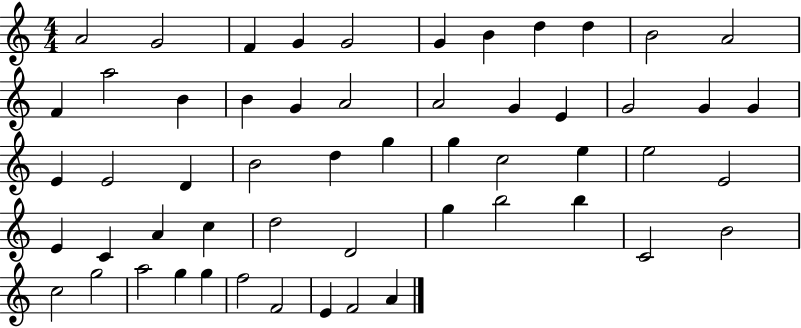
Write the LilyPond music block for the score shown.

{
  \clef treble
  \numericTimeSignature
  \time 4/4
  \key c \major
  a'2 g'2 | f'4 g'4 g'2 | g'4 b'4 d''4 d''4 | b'2 a'2 | \break f'4 a''2 b'4 | b'4 g'4 a'2 | a'2 g'4 e'4 | g'2 g'4 g'4 | \break e'4 e'2 d'4 | b'2 d''4 g''4 | g''4 c''2 e''4 | e''2 e'2 | \break e'4 c'4 a'4 c''4 | d''2 d'2 | g''4 b''2 b''4 | c'2 b'2 | \break c''2 g''2 | a''2 g''4 g''4 | f''2 f'2 | e'4 f'2 a'4 | \break \bar "|."
}